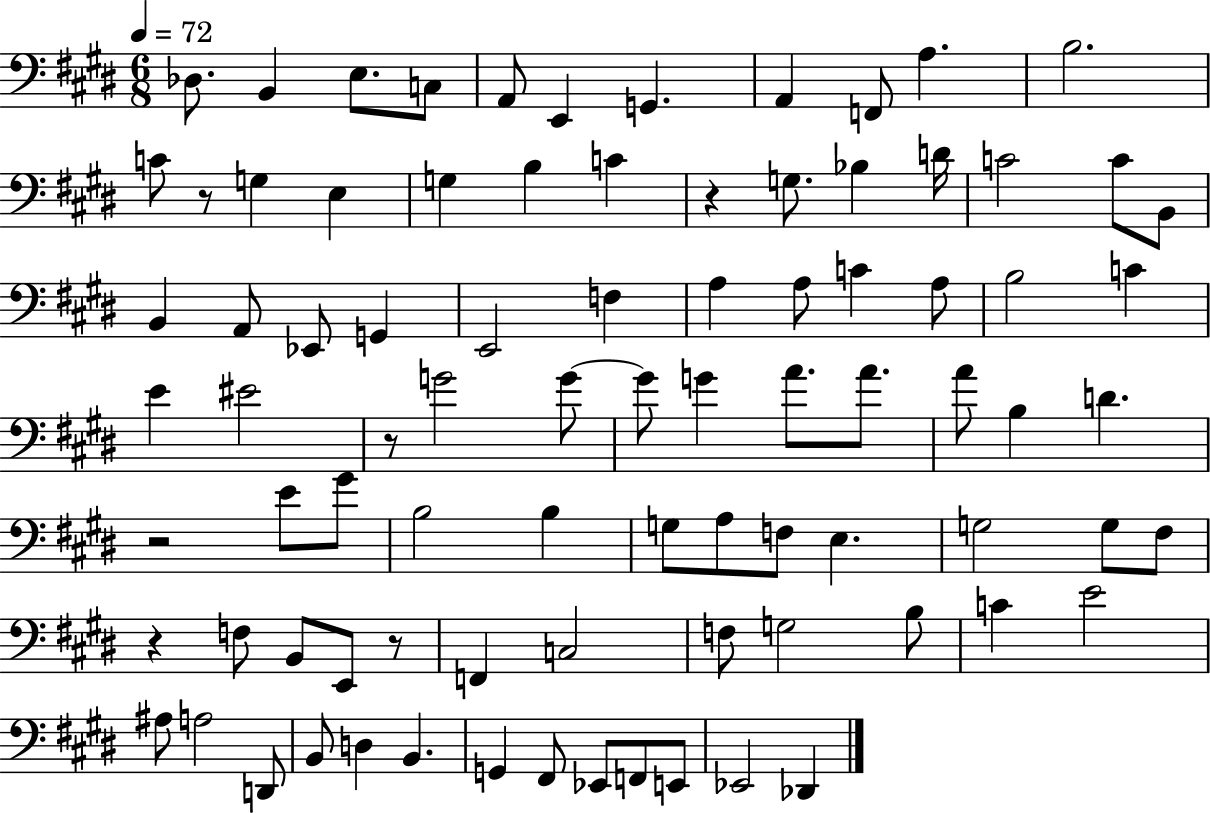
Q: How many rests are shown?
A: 6